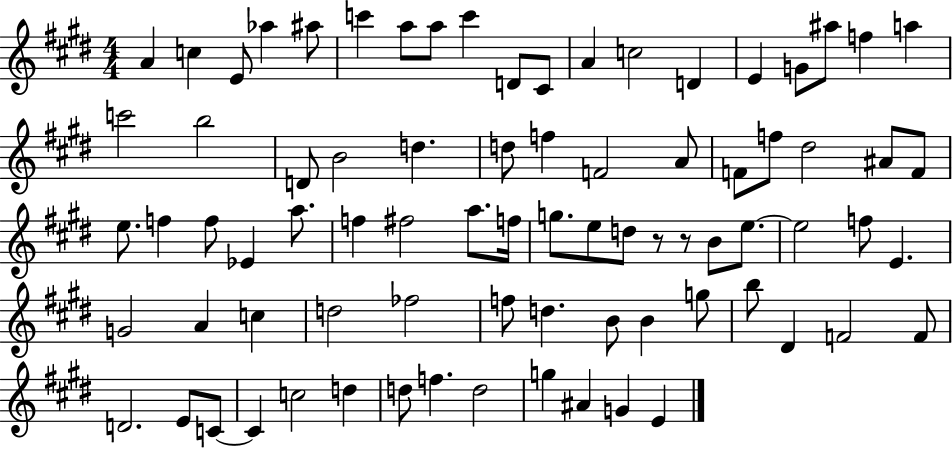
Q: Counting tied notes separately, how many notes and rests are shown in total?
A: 79